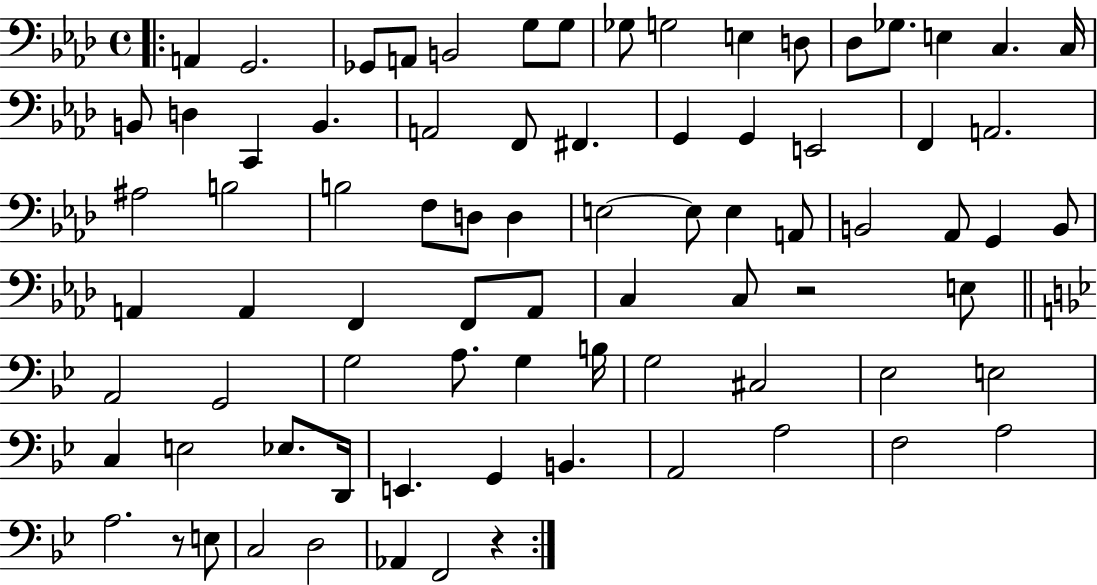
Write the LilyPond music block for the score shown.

{
  \clef bass
  \time 4/4
  \defaultTimeSignature
  \key aes \major
  \repeat volta 2 { \bar ".|:" a,4 g,2. | ges,8 a,8 b,2 g8 g8 | ges8 g2 e4 d8 | des8 ges8. e4 c4. c16 | \break b,8 d4 c,4 b,4. | a,2 f,8 fis,4. | g,4 g,4 e,2 | f,4 a,2. | \break ais2 b2 | b2 f8 d8 d4 | e2~ e8 e4 a,8 | b,2 aes,8 g,4 b,8 | \break a,4 a,4 f,4 f,8 a,8 | c4 c8 r2 e8 | \bar "||" \break \key bes \major a,2 g,2 | g2 a8. g4 b16 | g2 cis2 | ees2 e2 | \break c4 e2 ees8. d,16 | e,4. g,4 b,4. | a,2 a2 | f2 a2 | \break a2. r8 e8 | c2 d2 | aes,4 f,2 r4 | }
}